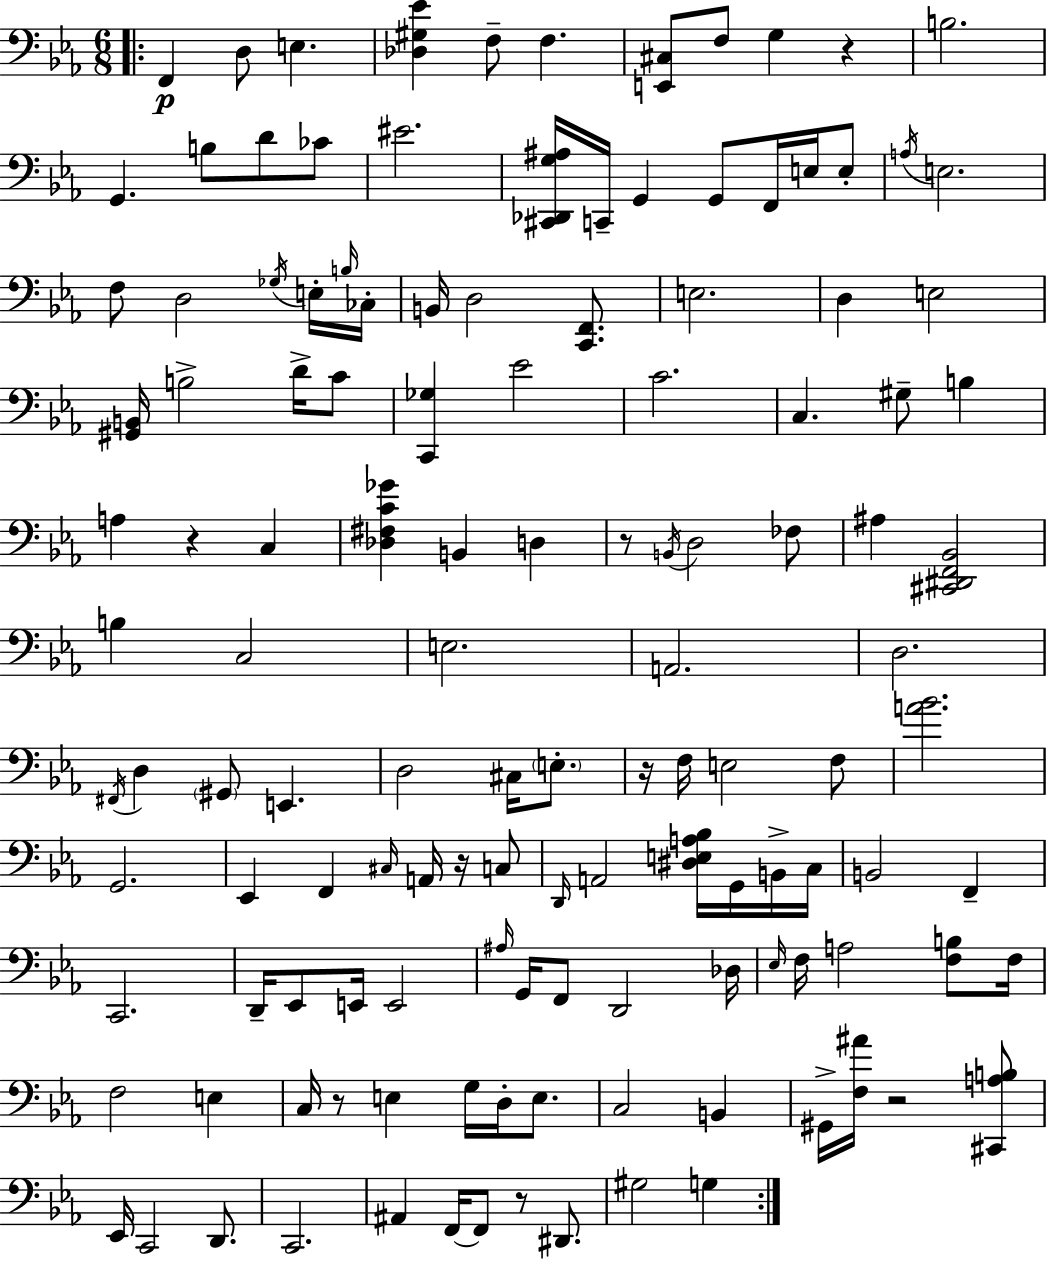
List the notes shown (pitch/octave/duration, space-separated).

F2/q D3/e E3/q. [Db3,G#3,Eb4]/q F3/e F3/q. [E2,C#3]/e F3/e G3/q R/q B3/h. G2/q. B3/e D4/e Cb4/e E#4/h. [C#2,Db2,G3,A#3]/s C2/s G2/q G2/e F2/s E3/s E3/e {A3/s} E3/h. F3/e D3/h {Gb3/s} E3/s {B3/s} Cb3/s B2/s D3/h [C2,F2]/e. E3/h. D3/q E3/h [G#2,B2]/s B3/h D4/s C4/e [C2,Gb3]/q Eb4/h C4/h. C3/q. G#3/e B3/q A3/q R/q C3/q [Db3,F#3,C4,Gb4]/q B2/q D3/q R/e {B2/s} D3/h Fb3/e A#3/q [C#2,D#2,F2,Bb2]/h B3/q C3/h E3/h. A2/h. D3/h. {F#2/s} D3/q G#2/e E2/q. D3/h C#3/s E3/e. R/s F3/s E3/h F3/e [A4,Bb4]/h. G2/h. Eb2/q F2/q {C#3/s} A2/s R/s C3/e {D2/s} A2/h [D#3,E3,A3,Bb3]/s G2/s B2/s C3/s B2/h F2/q C2/h. D2/s Eb2/e E2/s E2/h {A#3/s} G2/s F2/e D2/h Db3/s {Eb3/s} F3/s A3/h [F3,B3]/e F3/s F3/h E3/q C3/s R/e E3/q G3/s D3/s E3/e. C3/h B2/q G#2/s [F3,A#4]/s R/h [C#2,A3,B3]/e Eb2/s C2/h D2/e. C2/h. A#2/q F2/s F2/e R/e D#2/e. G#3/h G3/q